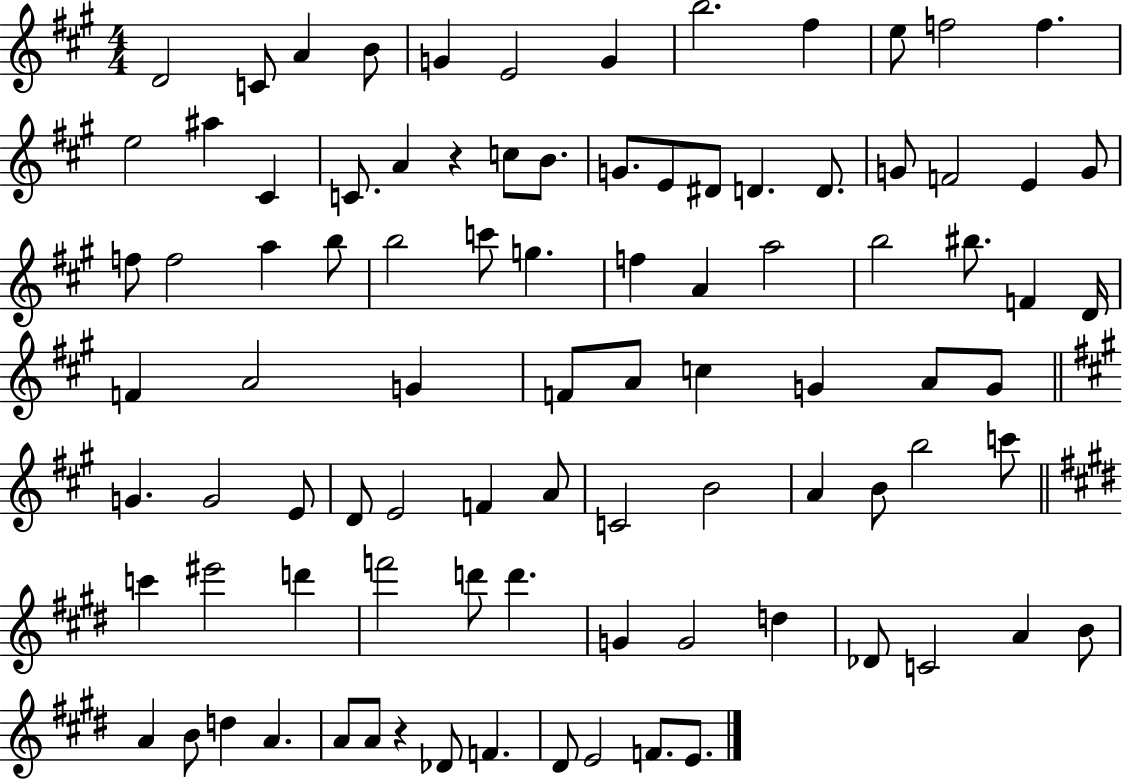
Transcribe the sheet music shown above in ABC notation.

X:1
T:
M:4/4
L:1/8
K:A
D4 =C A2 B | =G2 E4 =G2 | b6 f2 | e =f4 =f3 |
e4 ^a2 C2 | =C3/2 A2 z2 =c B3/2 | =G3/2 E ^D =D3 =D3/2 | =G =F4 E2 =G |
=f =f4 a2 b | b4 =c' =g3 | =f2 A2 a4 | b4 ^b3/2 =F2 D/2 |
=F2 A4 =G2 | =F A =c2 =G2 A =G ||
K:A
=G3 =G4 E | D E4 =F2 A | =C4 B4 | A2 B b4 =c' ||
K:E
=c'2 ^e'4 =d'2 | =f'4 =d' =d'3 | =G2 =G4 =d2 | _D =C4 A2 B |
A2 B =d2 A3 | A A z2 _D =F3 | D E4 =F3/2 E3/2 |]